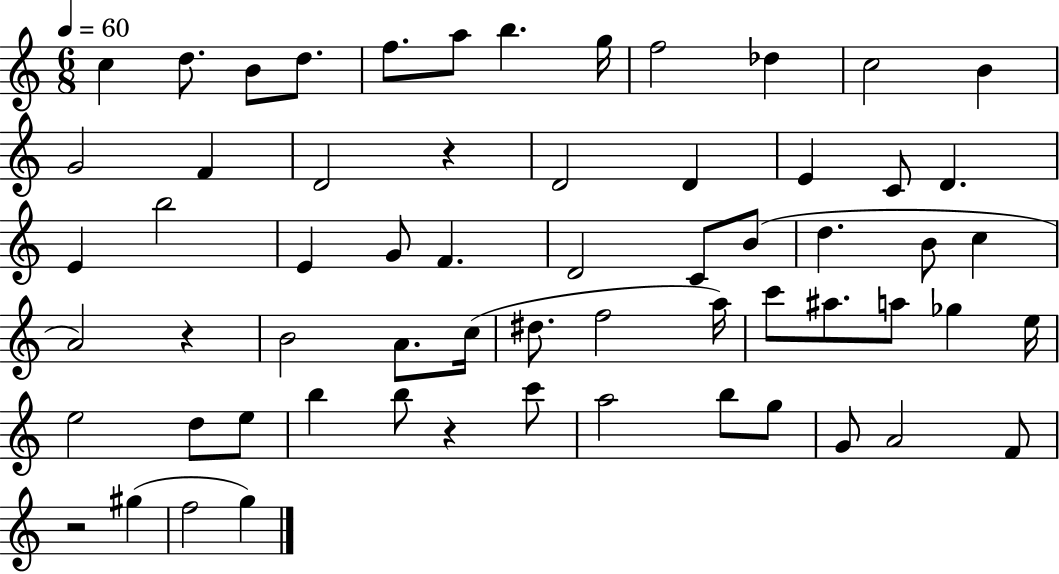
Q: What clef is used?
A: treble